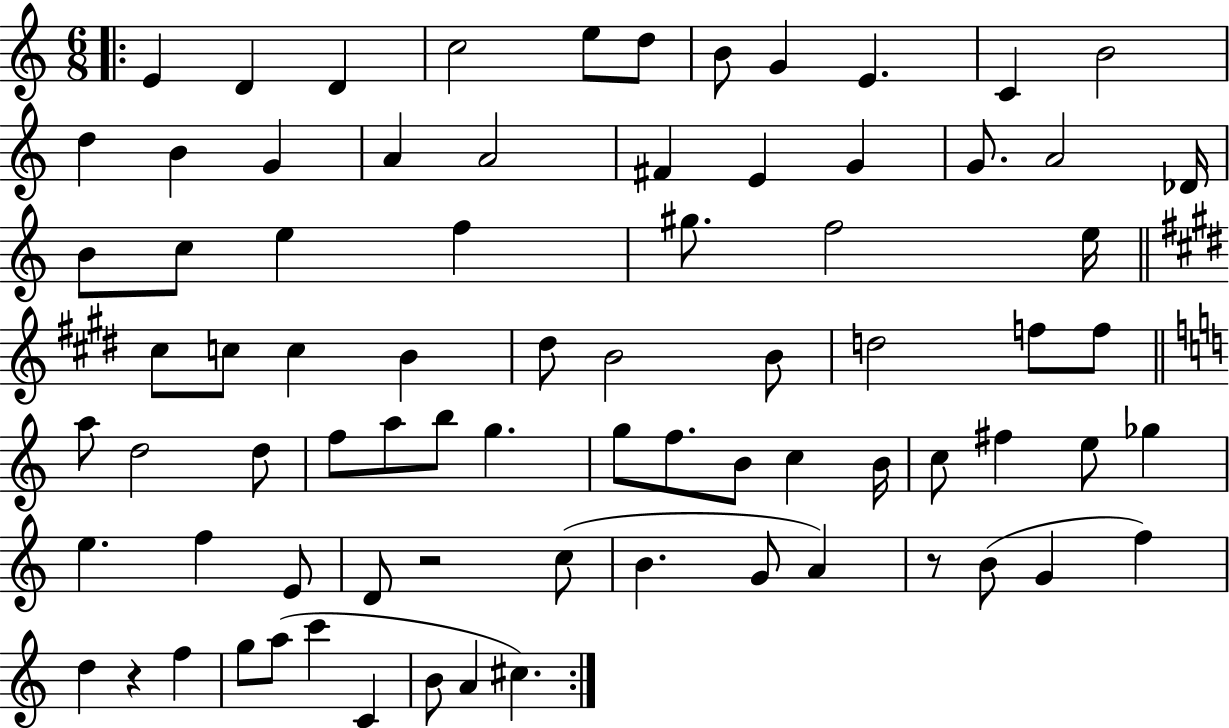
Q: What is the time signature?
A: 6/8